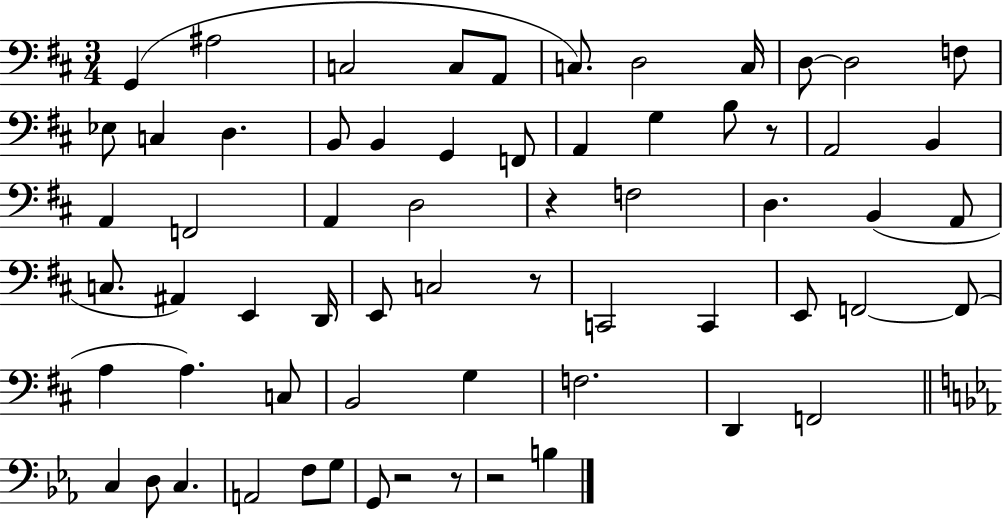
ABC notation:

X:1
T:
M:3/4
L:1/8
K:D clef=bass
(G,,2 ^A,4 | =C,4 =C, A,, | =C,3/2) D,4 =C,/2 | D,- D,4 =F, |
_E, =C,2 D,3 | B,, B,,2 G,,2 =F,, | A,,2 G,2 B, z | A,,4 B,,2 |
A,,2 =F,,4 | A,,2 D,4 | z2 =F,4 | D,3 (B,,2 A,, |
=C,3/2 ^A,,2) E,,2 D,,/2 | E,, =C,4 z | =C,,4 =C,,2 | E,, =F,,4- (=F,, |
A,2 A,3) =C, | B,,4 G,2 | =F,6 | D,,2 =F,,4 ||
K:Eb clef=bass
C,2 D, C,3 | =A,,4 F, G, | G,, z4 z | z4 =B,2 |]